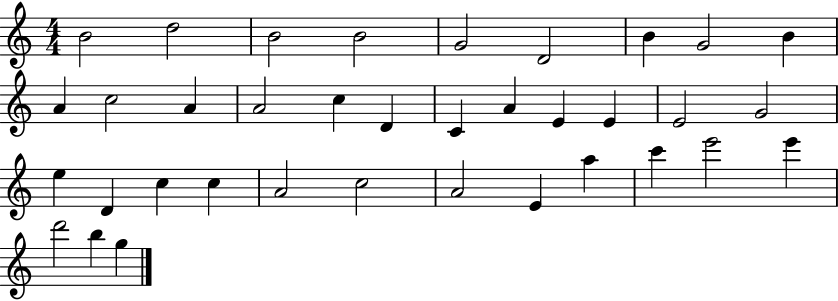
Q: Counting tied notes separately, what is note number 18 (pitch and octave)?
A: E4